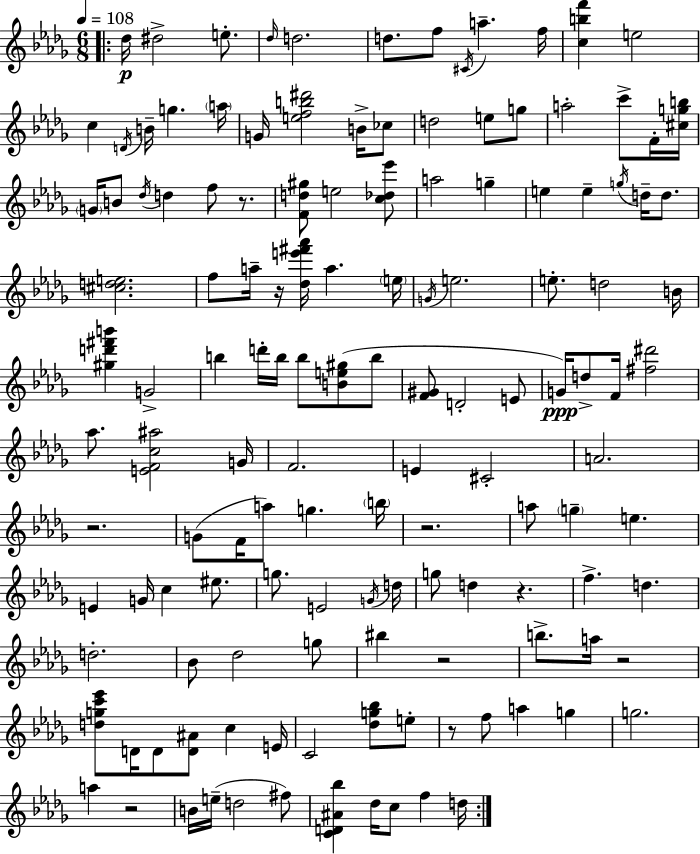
{
  \clef treble
  \numericTimeSignature
  \time 6/8
  \key bes \minor
  \tempo 4 = 108
  \repeat volta 2 { \bar ".|:" des''16\p dis''2-> e''8.-. | \grace { des''16 } d''2. | d''8. f''8 \acciaccatura { cis'16 } a''4.-- f''16 | <c'' b'' f'''>4 e''2 | \break c''4 \acciaccatura { d'16 } b'16-- g''4. \parenthesize a''16 | g'16 <e'' f'' b'' dis'''>2 b'16-> ces''8 | d''2 e''8 g''8 | a''2-. c'''8-> f'16-. <cis'' g'' b''>16 | \break \parenthesize g'16 b'8 \acciaccatura { des''16 } d''4 f''8 r8. | <f' d'' gis''>8 e''2 <c'' des'' ees'''>8 | a''2 g''4-- | e''4 e''4-- \acciaccatura { g''16 } d''16-- d''8. | \break <cis'' d'' e''>2. | f''8 a''16-- r16 <des'' e''' fis''' aes'''>16 a''4. \parenthesize e''16 | \acciaccatura { g'16 } e''2. | e''8.-. d''2 b'16 | \break <gis'' d''' fis''' b'''>4 g'2-> | b''4 d'''16-. b''16 b''8 <b' e'' gis''>8( b''8 | <f' gis'>8 d'2-. e'8 | g'16\ppp) d''8-> f'16 <fis'' dis'''>2 | \break aes''8. <e' f' c'' ais''>2 g'16 | f'2. | e'4 cis'2-. | a'2. | \break r2. | g'8( f'16 a''8) g''4. \parenthesize b''16 | r2. | a''8 \parenthesize g''4-- e''4. | \break e'4 g'16 c''4 eis''8. | g''8. e'2 \acciaccatura { g'16 } d''16 | g''8 d''4 r4. | f''4.-> d''4. | \break d''2.-. | bes'8 des''2 g''8 | bis''4 r2 | b''8.-> a''16 r2 | \break <d'' g'' c''' ees'''>8 d'16 d'8 <d' ais'>8 c''4 e'16 | c'2 <des'' g'' bes''>8 e''8-. | r8 f''8 a''4 g''4 | g''2. | \break a''4 r2 | b'16 e''16--( d''2 fis''8) | <c' d' ais' bes''>4 des''16 c''8 f''4 d''16 | }
}